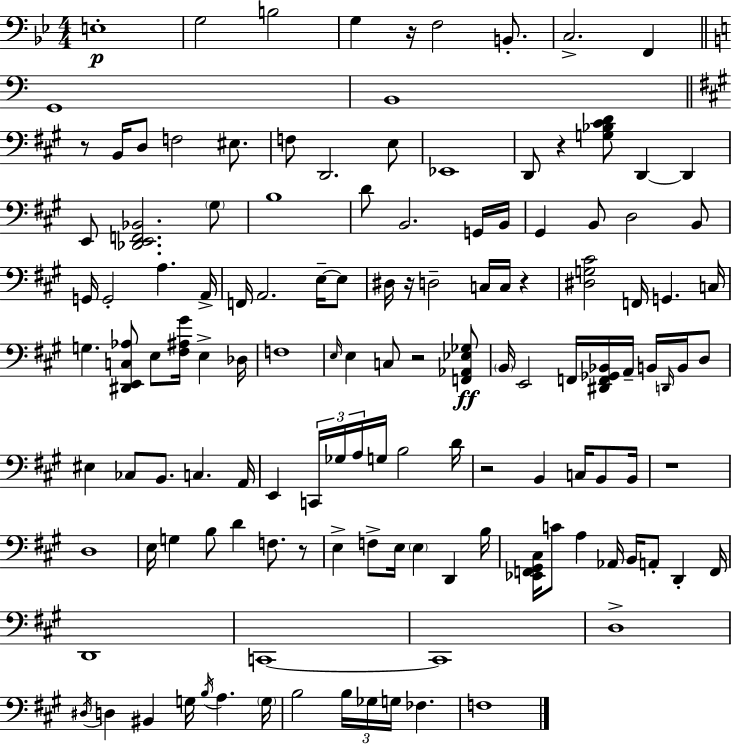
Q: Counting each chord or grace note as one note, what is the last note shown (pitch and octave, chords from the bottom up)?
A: F3